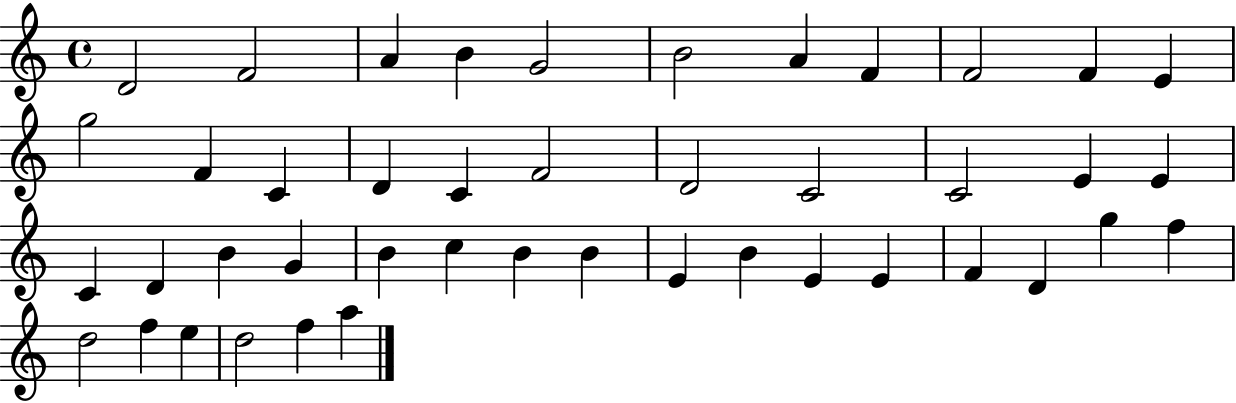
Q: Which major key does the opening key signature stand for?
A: C major